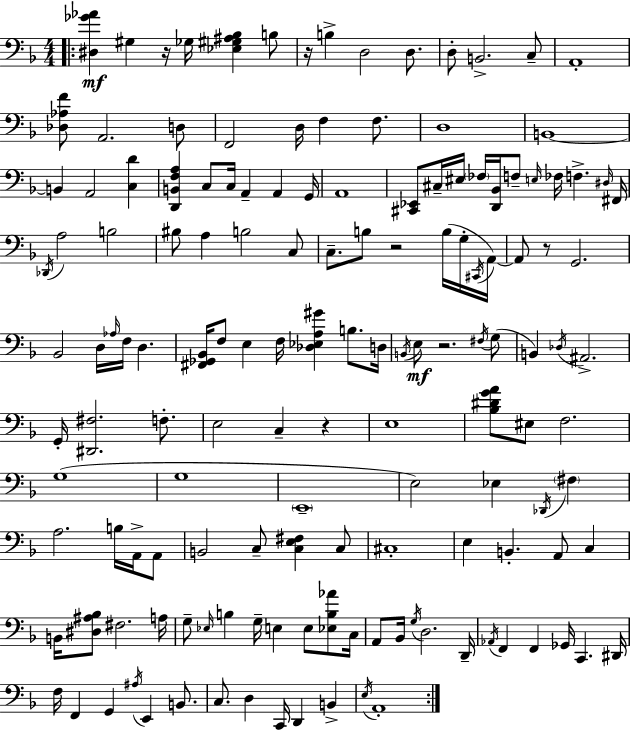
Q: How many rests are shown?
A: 6